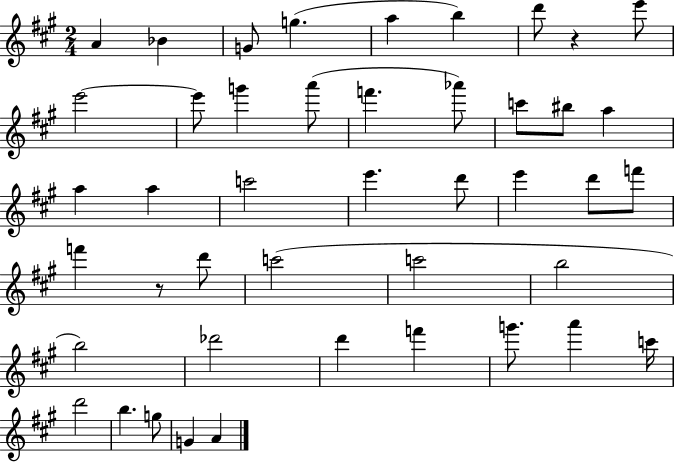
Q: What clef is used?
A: treble